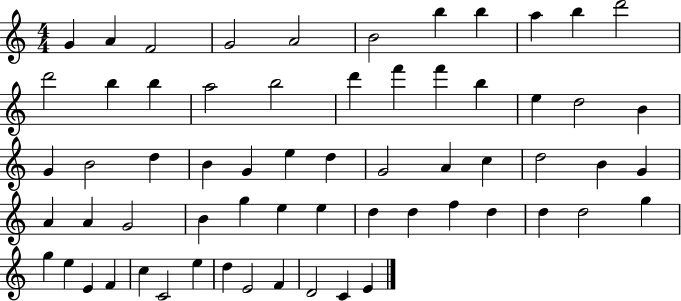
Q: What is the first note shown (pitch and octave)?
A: G4